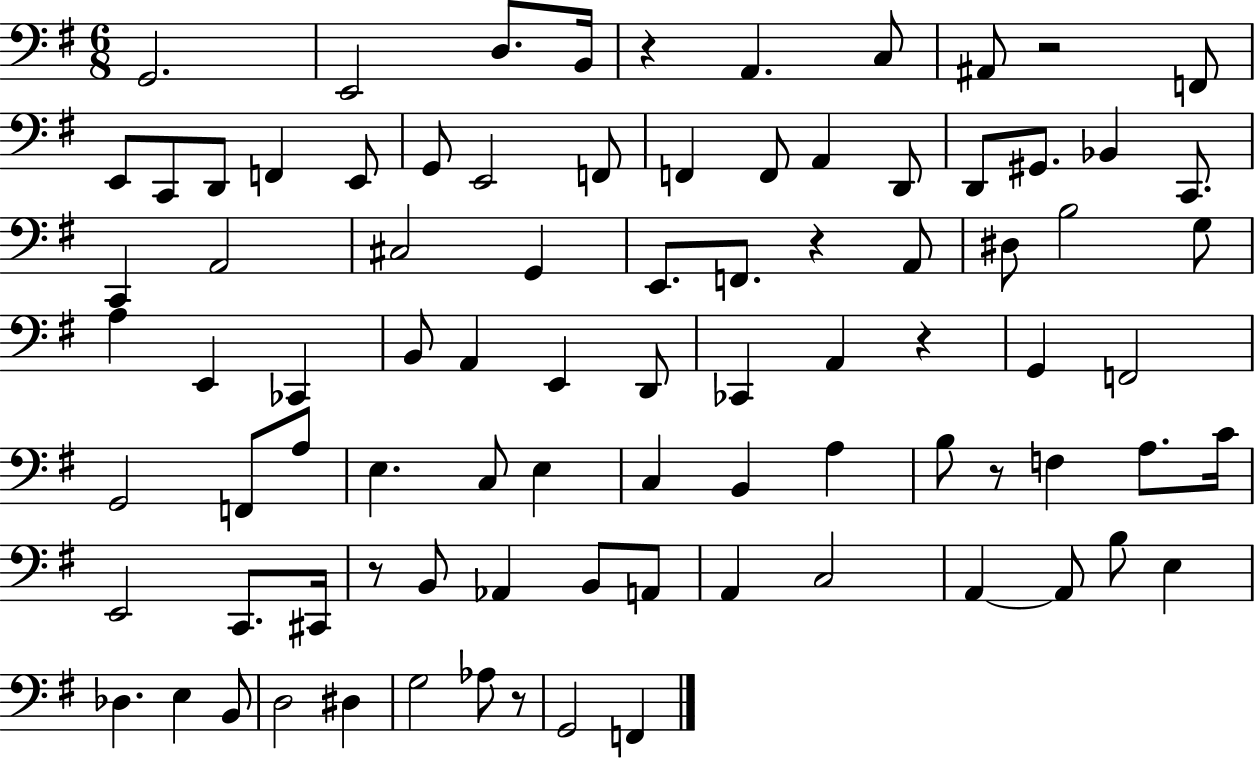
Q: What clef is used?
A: bass